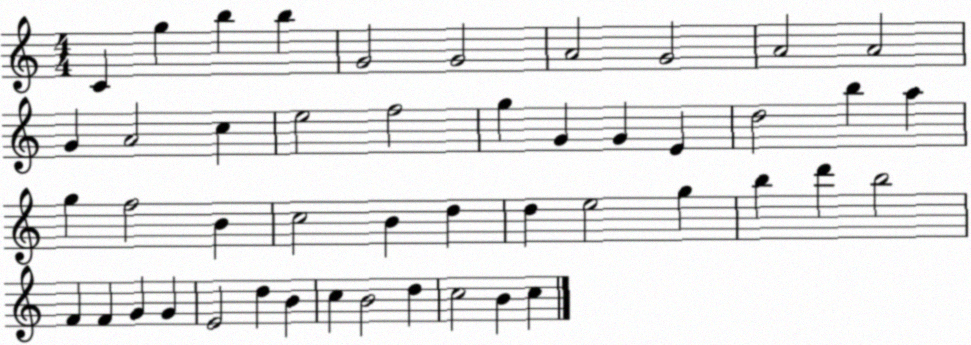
X:1
T:
M:4/4
L:1/8
K:C
C2 g2 b2 b2 | G4 G4 | A4 G4 | A4 A4 |
G2 A4 c2 | e4 f4 | g2 G2 G2 E2 | d4 b2 a2 |
g2 f4 B2 | c4 B2 d2 | d2 e4 g2 | b2 d'2 b4 |
F2 F2 G2 G2 | E4 d2 B2 | c2 B4 d2 | c4 B2 c2 |]